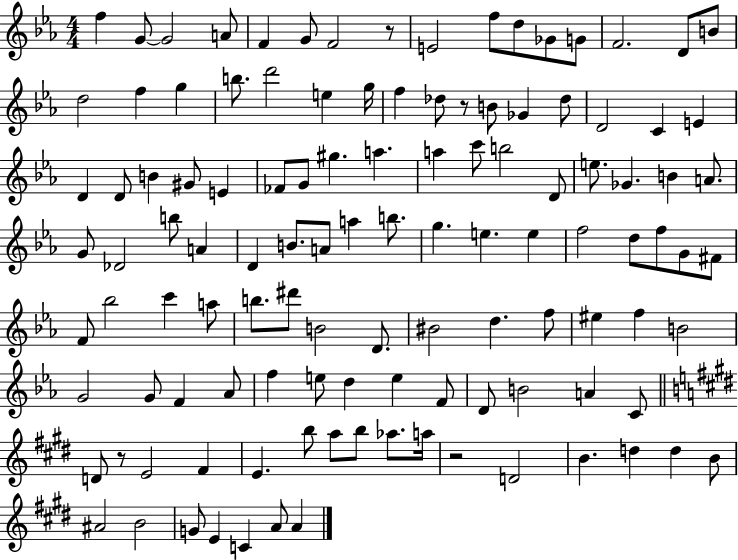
F5/q G4/e G4/h A4/e F4/q G4/e F4/h R/e E4/h F5/e D5/e Gb4/e G4/e F4/h. D4/e B4/e D5/h F5/q G5/q B5/e. D6/h E5/q G5/s F5/q Db5/e R/e B4/e Gb4/q Db5/e D4/h C4/q E4/q D4/q D4/e B4/q G#4/e E4/q Fb4/e G4/e G#5/q. A5/q. A5/q C6/e B5/h D4/e E5/e. Gb4/q. B4/q A4/e. G4/e Db4/h B5/e A4/q D4/q B4/e. A4/e A5/q B5/e. G5/q. E5/q. E5/q F5/h D5/e F5/e G4/e F#4/e F4/e Bb5/h C6/q A5/e B5/e. D#6/e B4/h D4/e. B#4/h D5/q. F5/e E#5/q F5/q B4/h G4/h G4/e F4/q Ab4/e F5/q E5/e D5/q E5/q F4/e D4/e B4/h A4/q C4/e D4/e R/e E4/h F#4/q E4/q. B5/e A5/e B5/e Ab5/e. A5/s R/h D4/h B4/q. D5/q D5/q B4/e A#4/h B4/h G4/e E4/q C4/q A4/e A4/q